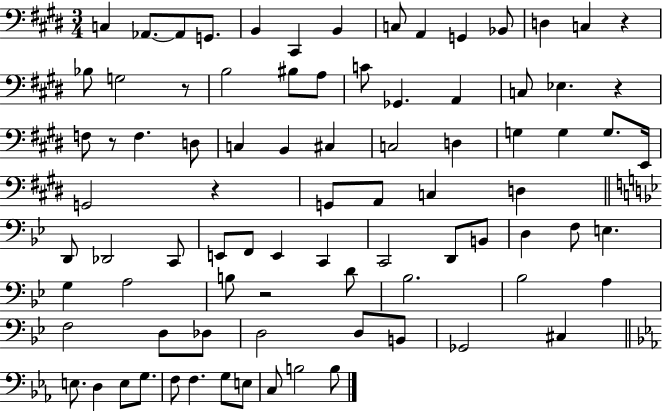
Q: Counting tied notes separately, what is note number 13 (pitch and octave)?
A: C3